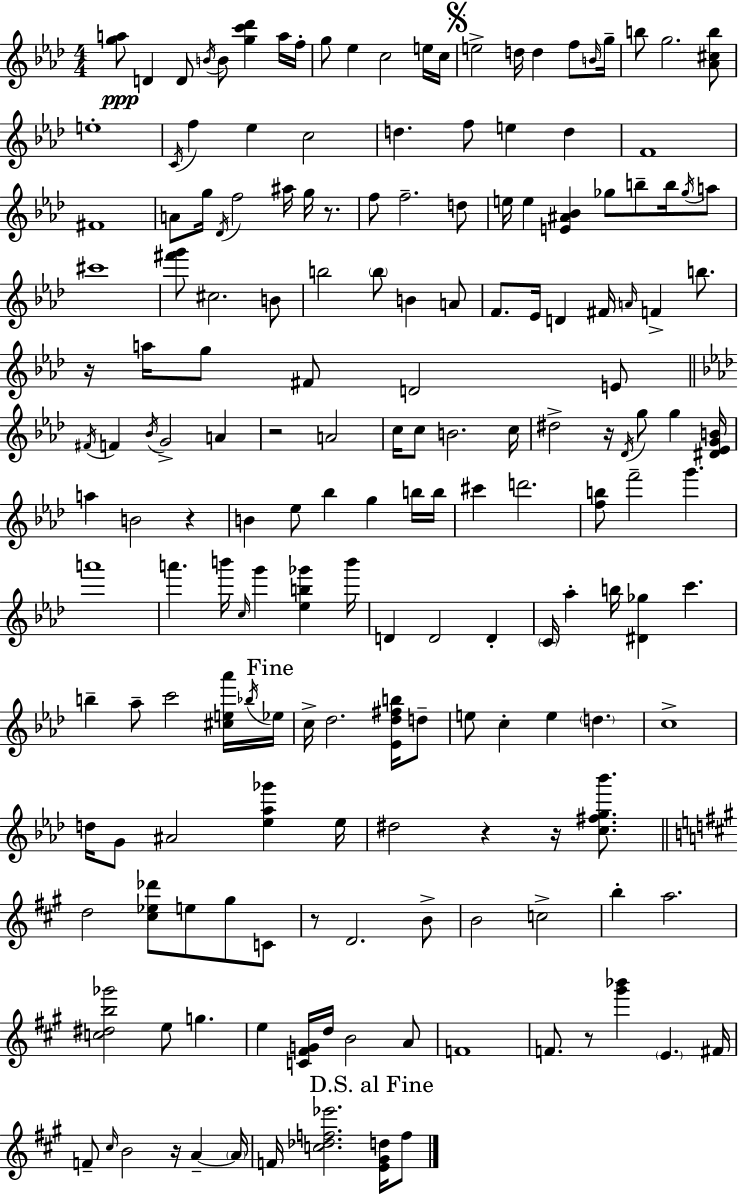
[G5,A5]/e D4/q D4/e {B4/s} B4/e [G5,C6,Db6]/q A5/s F5/s G5/e Eb5/q C5/h E5/s C5/s E5/h D5/s D5/q F5/e {B4/s} G5/s B5/e G5/h. [Ab4,C#5,B5]/e E5/w {C4/s} F5/q Eb5/q C5/h D5/q. F5/e E5/q D5/q F4/w F#4/w A4/e G5/s {Db4/s} F5/h A#5/s G5/s R/e. F5/e F5/h. D5/e E5/s E5/q [E4,A#4,Bb4]/q Gb5/e B5/e B5/s {Gb5/s} A5/e C#6/w [F#6,G6]/e C#5/h. B4/e B5/h B5/e B4/q A4/e F4/e. Eb4/s D4/q F#4/s {A4/s} F4/q B5/e. R/s A5/s G5/e F#4/e D4/h E4/e {F#4/s} F4/q {Bb4/s} G4/h A4/q R/h A4/h C5/s C5/e B4/h. C5/s D#5/h R/s {Db4/s} G5/e G5/q [D#4,Eb4,G4,B4]/s A5/q B4/h R/q B4/q Eb5/e Bb5/q G5/q B5/s B5/s C#6/q D6/h. [F5,B5]/e F6/h G6/q. A6/w A6/q. B6/s {C5/s} G6/q [Eb5,B5,Gb6]/q B6/s D4/q D4/h D4/q C4/s Ab5/q B5/s [D#4,Gb5]/q C6/q. B5/q Ab5/e C6/h [C#5,E5,Ab6]/s {Bb5/s} Eb5/s C5/s Db5/h. [Eb4,Db5,F#5,B5]/s D5/e E5/e C5/q E5/q D5/q. C5/w D5/s G4/e A#4/h [Eb5,Ab5,Gb6]/q Eb5/s D#5/h R/q R/s [C5,F#5,G5,Bb6]/e. D5/h [C#5,Eb5,Db6]/e E5/e G#5/e C4/e R/e D4/h. B4/e B4/h C5/h B5/q A5/h. [C5,D#5,B5,Gb6]/h E5/e G5/q. E5/q [C4,F#4,G4]/s D5/s B4/h A4/e F4/w F4/e. R/e [G#6,Bb6]/q E4/q. F#4/s F4/e {C#5/s} B4/h R/s A4/q A4/s F4/s [C5,Db5,F5,Eb6]/h. [E4,G#4,D5]/s F5/e